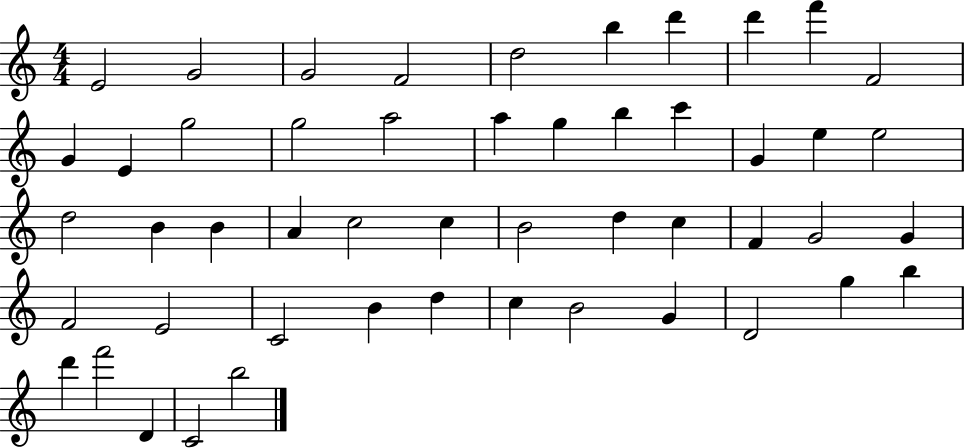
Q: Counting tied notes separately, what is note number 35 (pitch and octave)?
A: F4